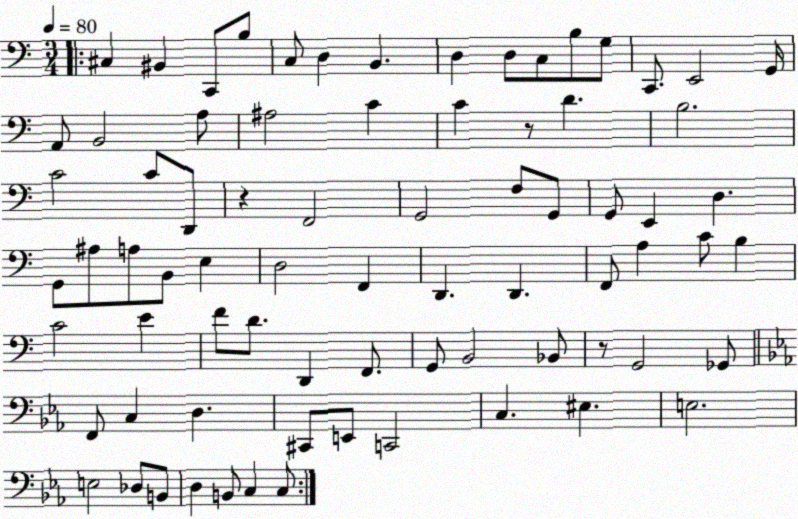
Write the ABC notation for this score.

X:1
T:
M:3/4
L:1/8
Q:1/4=80
K:C clef=bass
|: ^C,2 ^B,,2 =C,, =B, | C, D,2 B,,3 | D,2 D, C, B, G, | C,,3/2 E,,4 G,,/2 |
A,, B,,4 A, | ^A,4 C2 | C2 z D3 | B,6 |
C4 C D,, | z2 F,,4 | G,,4 F, G,, | G,, E,,2 D,3 |
G,, ^A, =A, B,, E,2 | D,4 F,,2 | D,,3 D,,3 | F,, A,2 C B,2 |
C4 E2 | F D3/2 D,,2 F,,3/2 | G,, B,,4 _B,, | z G,,4 _G,, ||
K:Cm clef=bass
F,, C,2 D,3 | ^C,, =E,, =C,,4 | C,3 ^E,3 | =E,6 |
=E,4 _D, =B,, | D,2 =B,, C,2 C, :|